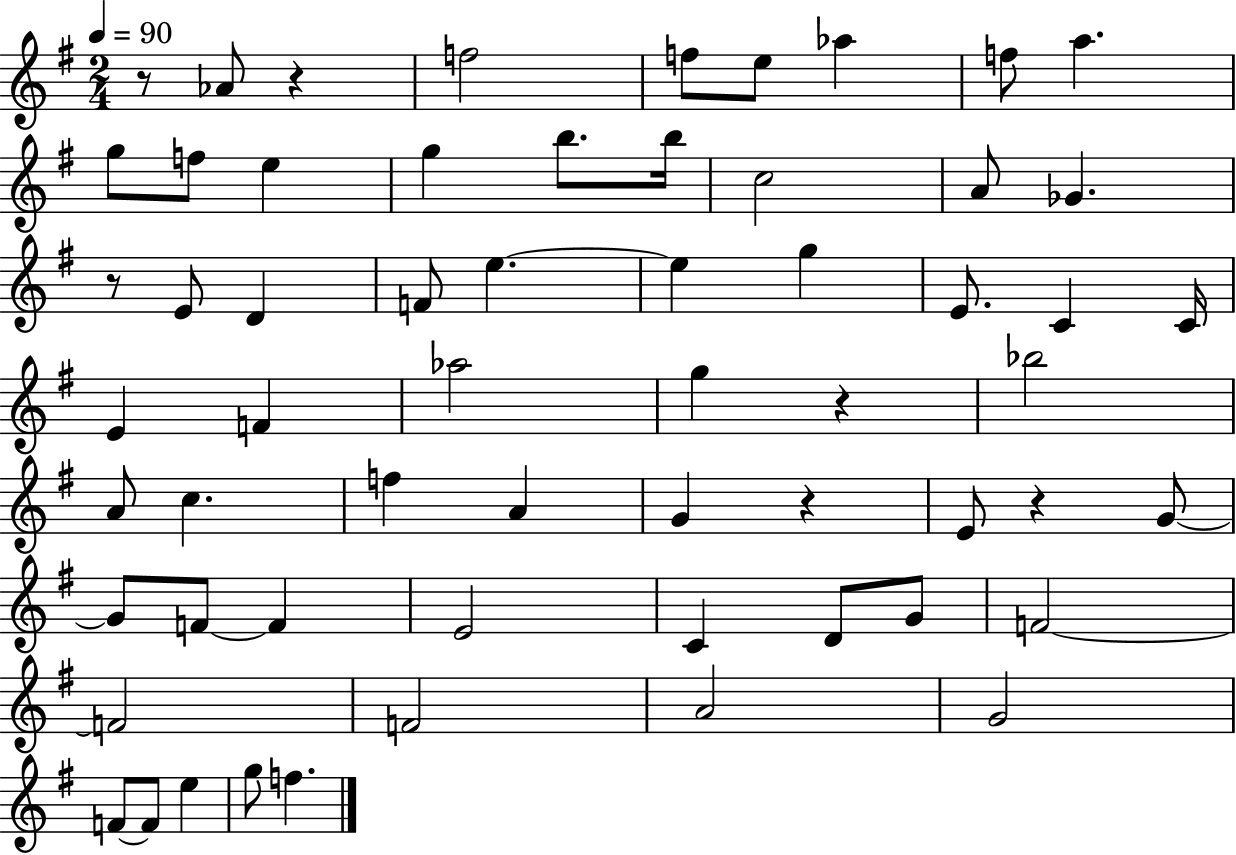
X:1
T:
M:2/4
L:1/8
Q:1/4=90
K:G
z _A z2 | =f4 | =f e _a2 | =f a3 |
g =f e2 | g2 b3/2 b/2 | c4 | A _G3 |
z E D2 | =F e3- | e2 g2 | E3/2 C2 C/2 |
E2 =F2 | _a4 | g2 z2 | _b4 |
A c3 | =f2 A2 | G2 z2 | E z2 G- |
G =F- =F2 | E4 | C2 D G | =F4- |
=F4 | =F4 | A4 | G4 |
=F- =F e2 | g =f3 |]